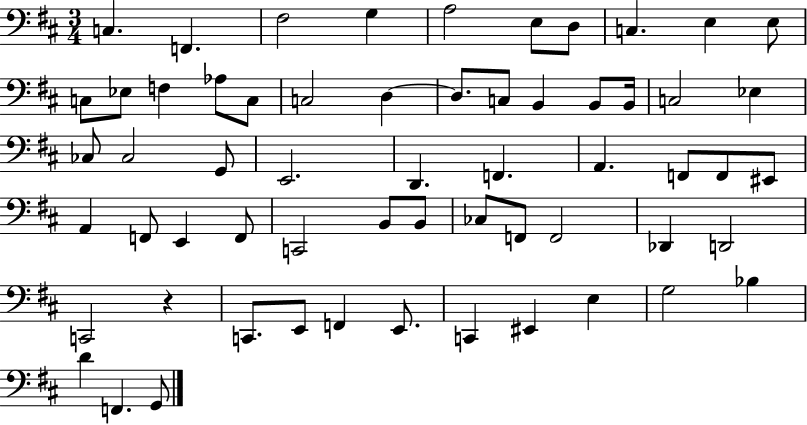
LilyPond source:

{
  \clef bass
  \numericTimeSignature
  \time 3/4
  \key d \major
  c4. f,4. | fis2 g4 | a2 e8 d8 | c4. e4 e8 | \break c8 ees8 f4 aes8 c8 | c2 d4~ | d8. c8 b,4 b,8 b,16 | c2 ees4 | \break ces8 ces2 g,8 | e,2. | d,4. f,4. | a,4. f,8 f,8 eis,8 | \break a,4 f,8 e,4 f,8 | c,2 b,8 b,8 | ces8 f,8 f,2 | des,4 d,2 | \break c,2 r4 | c,8. e,8 f,4 e,8. | c,4 eis,4 e4 | g2 bes4 | \break d'4 f,4. g,8 | \bar "|."
}